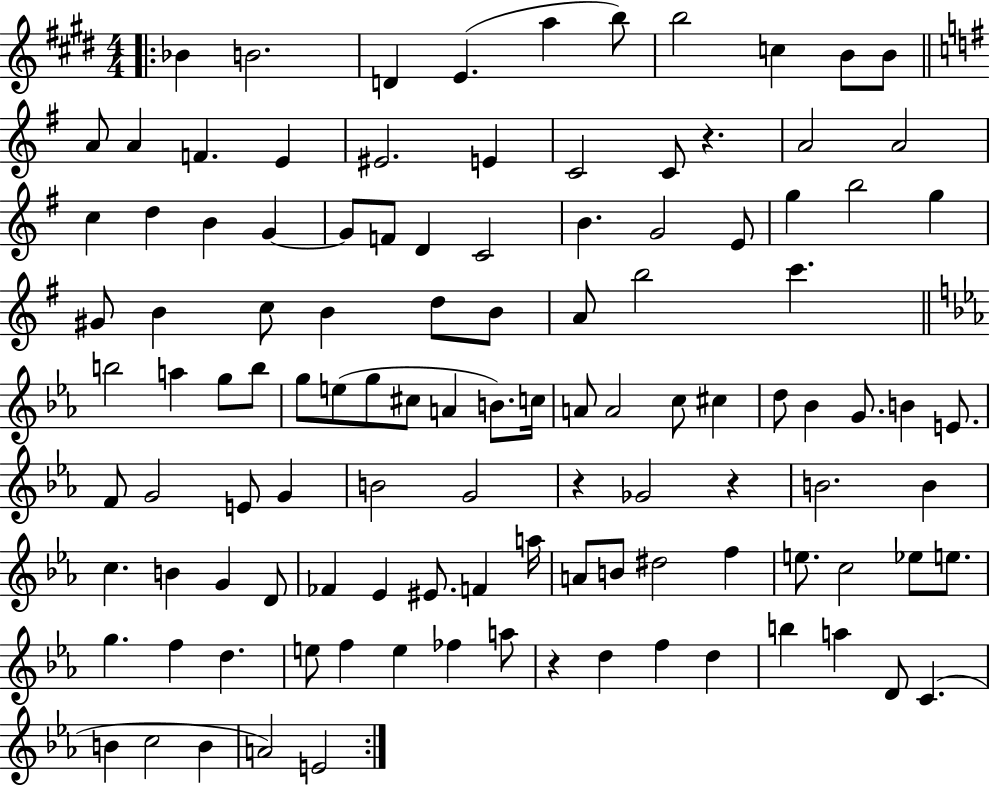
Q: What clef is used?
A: treble